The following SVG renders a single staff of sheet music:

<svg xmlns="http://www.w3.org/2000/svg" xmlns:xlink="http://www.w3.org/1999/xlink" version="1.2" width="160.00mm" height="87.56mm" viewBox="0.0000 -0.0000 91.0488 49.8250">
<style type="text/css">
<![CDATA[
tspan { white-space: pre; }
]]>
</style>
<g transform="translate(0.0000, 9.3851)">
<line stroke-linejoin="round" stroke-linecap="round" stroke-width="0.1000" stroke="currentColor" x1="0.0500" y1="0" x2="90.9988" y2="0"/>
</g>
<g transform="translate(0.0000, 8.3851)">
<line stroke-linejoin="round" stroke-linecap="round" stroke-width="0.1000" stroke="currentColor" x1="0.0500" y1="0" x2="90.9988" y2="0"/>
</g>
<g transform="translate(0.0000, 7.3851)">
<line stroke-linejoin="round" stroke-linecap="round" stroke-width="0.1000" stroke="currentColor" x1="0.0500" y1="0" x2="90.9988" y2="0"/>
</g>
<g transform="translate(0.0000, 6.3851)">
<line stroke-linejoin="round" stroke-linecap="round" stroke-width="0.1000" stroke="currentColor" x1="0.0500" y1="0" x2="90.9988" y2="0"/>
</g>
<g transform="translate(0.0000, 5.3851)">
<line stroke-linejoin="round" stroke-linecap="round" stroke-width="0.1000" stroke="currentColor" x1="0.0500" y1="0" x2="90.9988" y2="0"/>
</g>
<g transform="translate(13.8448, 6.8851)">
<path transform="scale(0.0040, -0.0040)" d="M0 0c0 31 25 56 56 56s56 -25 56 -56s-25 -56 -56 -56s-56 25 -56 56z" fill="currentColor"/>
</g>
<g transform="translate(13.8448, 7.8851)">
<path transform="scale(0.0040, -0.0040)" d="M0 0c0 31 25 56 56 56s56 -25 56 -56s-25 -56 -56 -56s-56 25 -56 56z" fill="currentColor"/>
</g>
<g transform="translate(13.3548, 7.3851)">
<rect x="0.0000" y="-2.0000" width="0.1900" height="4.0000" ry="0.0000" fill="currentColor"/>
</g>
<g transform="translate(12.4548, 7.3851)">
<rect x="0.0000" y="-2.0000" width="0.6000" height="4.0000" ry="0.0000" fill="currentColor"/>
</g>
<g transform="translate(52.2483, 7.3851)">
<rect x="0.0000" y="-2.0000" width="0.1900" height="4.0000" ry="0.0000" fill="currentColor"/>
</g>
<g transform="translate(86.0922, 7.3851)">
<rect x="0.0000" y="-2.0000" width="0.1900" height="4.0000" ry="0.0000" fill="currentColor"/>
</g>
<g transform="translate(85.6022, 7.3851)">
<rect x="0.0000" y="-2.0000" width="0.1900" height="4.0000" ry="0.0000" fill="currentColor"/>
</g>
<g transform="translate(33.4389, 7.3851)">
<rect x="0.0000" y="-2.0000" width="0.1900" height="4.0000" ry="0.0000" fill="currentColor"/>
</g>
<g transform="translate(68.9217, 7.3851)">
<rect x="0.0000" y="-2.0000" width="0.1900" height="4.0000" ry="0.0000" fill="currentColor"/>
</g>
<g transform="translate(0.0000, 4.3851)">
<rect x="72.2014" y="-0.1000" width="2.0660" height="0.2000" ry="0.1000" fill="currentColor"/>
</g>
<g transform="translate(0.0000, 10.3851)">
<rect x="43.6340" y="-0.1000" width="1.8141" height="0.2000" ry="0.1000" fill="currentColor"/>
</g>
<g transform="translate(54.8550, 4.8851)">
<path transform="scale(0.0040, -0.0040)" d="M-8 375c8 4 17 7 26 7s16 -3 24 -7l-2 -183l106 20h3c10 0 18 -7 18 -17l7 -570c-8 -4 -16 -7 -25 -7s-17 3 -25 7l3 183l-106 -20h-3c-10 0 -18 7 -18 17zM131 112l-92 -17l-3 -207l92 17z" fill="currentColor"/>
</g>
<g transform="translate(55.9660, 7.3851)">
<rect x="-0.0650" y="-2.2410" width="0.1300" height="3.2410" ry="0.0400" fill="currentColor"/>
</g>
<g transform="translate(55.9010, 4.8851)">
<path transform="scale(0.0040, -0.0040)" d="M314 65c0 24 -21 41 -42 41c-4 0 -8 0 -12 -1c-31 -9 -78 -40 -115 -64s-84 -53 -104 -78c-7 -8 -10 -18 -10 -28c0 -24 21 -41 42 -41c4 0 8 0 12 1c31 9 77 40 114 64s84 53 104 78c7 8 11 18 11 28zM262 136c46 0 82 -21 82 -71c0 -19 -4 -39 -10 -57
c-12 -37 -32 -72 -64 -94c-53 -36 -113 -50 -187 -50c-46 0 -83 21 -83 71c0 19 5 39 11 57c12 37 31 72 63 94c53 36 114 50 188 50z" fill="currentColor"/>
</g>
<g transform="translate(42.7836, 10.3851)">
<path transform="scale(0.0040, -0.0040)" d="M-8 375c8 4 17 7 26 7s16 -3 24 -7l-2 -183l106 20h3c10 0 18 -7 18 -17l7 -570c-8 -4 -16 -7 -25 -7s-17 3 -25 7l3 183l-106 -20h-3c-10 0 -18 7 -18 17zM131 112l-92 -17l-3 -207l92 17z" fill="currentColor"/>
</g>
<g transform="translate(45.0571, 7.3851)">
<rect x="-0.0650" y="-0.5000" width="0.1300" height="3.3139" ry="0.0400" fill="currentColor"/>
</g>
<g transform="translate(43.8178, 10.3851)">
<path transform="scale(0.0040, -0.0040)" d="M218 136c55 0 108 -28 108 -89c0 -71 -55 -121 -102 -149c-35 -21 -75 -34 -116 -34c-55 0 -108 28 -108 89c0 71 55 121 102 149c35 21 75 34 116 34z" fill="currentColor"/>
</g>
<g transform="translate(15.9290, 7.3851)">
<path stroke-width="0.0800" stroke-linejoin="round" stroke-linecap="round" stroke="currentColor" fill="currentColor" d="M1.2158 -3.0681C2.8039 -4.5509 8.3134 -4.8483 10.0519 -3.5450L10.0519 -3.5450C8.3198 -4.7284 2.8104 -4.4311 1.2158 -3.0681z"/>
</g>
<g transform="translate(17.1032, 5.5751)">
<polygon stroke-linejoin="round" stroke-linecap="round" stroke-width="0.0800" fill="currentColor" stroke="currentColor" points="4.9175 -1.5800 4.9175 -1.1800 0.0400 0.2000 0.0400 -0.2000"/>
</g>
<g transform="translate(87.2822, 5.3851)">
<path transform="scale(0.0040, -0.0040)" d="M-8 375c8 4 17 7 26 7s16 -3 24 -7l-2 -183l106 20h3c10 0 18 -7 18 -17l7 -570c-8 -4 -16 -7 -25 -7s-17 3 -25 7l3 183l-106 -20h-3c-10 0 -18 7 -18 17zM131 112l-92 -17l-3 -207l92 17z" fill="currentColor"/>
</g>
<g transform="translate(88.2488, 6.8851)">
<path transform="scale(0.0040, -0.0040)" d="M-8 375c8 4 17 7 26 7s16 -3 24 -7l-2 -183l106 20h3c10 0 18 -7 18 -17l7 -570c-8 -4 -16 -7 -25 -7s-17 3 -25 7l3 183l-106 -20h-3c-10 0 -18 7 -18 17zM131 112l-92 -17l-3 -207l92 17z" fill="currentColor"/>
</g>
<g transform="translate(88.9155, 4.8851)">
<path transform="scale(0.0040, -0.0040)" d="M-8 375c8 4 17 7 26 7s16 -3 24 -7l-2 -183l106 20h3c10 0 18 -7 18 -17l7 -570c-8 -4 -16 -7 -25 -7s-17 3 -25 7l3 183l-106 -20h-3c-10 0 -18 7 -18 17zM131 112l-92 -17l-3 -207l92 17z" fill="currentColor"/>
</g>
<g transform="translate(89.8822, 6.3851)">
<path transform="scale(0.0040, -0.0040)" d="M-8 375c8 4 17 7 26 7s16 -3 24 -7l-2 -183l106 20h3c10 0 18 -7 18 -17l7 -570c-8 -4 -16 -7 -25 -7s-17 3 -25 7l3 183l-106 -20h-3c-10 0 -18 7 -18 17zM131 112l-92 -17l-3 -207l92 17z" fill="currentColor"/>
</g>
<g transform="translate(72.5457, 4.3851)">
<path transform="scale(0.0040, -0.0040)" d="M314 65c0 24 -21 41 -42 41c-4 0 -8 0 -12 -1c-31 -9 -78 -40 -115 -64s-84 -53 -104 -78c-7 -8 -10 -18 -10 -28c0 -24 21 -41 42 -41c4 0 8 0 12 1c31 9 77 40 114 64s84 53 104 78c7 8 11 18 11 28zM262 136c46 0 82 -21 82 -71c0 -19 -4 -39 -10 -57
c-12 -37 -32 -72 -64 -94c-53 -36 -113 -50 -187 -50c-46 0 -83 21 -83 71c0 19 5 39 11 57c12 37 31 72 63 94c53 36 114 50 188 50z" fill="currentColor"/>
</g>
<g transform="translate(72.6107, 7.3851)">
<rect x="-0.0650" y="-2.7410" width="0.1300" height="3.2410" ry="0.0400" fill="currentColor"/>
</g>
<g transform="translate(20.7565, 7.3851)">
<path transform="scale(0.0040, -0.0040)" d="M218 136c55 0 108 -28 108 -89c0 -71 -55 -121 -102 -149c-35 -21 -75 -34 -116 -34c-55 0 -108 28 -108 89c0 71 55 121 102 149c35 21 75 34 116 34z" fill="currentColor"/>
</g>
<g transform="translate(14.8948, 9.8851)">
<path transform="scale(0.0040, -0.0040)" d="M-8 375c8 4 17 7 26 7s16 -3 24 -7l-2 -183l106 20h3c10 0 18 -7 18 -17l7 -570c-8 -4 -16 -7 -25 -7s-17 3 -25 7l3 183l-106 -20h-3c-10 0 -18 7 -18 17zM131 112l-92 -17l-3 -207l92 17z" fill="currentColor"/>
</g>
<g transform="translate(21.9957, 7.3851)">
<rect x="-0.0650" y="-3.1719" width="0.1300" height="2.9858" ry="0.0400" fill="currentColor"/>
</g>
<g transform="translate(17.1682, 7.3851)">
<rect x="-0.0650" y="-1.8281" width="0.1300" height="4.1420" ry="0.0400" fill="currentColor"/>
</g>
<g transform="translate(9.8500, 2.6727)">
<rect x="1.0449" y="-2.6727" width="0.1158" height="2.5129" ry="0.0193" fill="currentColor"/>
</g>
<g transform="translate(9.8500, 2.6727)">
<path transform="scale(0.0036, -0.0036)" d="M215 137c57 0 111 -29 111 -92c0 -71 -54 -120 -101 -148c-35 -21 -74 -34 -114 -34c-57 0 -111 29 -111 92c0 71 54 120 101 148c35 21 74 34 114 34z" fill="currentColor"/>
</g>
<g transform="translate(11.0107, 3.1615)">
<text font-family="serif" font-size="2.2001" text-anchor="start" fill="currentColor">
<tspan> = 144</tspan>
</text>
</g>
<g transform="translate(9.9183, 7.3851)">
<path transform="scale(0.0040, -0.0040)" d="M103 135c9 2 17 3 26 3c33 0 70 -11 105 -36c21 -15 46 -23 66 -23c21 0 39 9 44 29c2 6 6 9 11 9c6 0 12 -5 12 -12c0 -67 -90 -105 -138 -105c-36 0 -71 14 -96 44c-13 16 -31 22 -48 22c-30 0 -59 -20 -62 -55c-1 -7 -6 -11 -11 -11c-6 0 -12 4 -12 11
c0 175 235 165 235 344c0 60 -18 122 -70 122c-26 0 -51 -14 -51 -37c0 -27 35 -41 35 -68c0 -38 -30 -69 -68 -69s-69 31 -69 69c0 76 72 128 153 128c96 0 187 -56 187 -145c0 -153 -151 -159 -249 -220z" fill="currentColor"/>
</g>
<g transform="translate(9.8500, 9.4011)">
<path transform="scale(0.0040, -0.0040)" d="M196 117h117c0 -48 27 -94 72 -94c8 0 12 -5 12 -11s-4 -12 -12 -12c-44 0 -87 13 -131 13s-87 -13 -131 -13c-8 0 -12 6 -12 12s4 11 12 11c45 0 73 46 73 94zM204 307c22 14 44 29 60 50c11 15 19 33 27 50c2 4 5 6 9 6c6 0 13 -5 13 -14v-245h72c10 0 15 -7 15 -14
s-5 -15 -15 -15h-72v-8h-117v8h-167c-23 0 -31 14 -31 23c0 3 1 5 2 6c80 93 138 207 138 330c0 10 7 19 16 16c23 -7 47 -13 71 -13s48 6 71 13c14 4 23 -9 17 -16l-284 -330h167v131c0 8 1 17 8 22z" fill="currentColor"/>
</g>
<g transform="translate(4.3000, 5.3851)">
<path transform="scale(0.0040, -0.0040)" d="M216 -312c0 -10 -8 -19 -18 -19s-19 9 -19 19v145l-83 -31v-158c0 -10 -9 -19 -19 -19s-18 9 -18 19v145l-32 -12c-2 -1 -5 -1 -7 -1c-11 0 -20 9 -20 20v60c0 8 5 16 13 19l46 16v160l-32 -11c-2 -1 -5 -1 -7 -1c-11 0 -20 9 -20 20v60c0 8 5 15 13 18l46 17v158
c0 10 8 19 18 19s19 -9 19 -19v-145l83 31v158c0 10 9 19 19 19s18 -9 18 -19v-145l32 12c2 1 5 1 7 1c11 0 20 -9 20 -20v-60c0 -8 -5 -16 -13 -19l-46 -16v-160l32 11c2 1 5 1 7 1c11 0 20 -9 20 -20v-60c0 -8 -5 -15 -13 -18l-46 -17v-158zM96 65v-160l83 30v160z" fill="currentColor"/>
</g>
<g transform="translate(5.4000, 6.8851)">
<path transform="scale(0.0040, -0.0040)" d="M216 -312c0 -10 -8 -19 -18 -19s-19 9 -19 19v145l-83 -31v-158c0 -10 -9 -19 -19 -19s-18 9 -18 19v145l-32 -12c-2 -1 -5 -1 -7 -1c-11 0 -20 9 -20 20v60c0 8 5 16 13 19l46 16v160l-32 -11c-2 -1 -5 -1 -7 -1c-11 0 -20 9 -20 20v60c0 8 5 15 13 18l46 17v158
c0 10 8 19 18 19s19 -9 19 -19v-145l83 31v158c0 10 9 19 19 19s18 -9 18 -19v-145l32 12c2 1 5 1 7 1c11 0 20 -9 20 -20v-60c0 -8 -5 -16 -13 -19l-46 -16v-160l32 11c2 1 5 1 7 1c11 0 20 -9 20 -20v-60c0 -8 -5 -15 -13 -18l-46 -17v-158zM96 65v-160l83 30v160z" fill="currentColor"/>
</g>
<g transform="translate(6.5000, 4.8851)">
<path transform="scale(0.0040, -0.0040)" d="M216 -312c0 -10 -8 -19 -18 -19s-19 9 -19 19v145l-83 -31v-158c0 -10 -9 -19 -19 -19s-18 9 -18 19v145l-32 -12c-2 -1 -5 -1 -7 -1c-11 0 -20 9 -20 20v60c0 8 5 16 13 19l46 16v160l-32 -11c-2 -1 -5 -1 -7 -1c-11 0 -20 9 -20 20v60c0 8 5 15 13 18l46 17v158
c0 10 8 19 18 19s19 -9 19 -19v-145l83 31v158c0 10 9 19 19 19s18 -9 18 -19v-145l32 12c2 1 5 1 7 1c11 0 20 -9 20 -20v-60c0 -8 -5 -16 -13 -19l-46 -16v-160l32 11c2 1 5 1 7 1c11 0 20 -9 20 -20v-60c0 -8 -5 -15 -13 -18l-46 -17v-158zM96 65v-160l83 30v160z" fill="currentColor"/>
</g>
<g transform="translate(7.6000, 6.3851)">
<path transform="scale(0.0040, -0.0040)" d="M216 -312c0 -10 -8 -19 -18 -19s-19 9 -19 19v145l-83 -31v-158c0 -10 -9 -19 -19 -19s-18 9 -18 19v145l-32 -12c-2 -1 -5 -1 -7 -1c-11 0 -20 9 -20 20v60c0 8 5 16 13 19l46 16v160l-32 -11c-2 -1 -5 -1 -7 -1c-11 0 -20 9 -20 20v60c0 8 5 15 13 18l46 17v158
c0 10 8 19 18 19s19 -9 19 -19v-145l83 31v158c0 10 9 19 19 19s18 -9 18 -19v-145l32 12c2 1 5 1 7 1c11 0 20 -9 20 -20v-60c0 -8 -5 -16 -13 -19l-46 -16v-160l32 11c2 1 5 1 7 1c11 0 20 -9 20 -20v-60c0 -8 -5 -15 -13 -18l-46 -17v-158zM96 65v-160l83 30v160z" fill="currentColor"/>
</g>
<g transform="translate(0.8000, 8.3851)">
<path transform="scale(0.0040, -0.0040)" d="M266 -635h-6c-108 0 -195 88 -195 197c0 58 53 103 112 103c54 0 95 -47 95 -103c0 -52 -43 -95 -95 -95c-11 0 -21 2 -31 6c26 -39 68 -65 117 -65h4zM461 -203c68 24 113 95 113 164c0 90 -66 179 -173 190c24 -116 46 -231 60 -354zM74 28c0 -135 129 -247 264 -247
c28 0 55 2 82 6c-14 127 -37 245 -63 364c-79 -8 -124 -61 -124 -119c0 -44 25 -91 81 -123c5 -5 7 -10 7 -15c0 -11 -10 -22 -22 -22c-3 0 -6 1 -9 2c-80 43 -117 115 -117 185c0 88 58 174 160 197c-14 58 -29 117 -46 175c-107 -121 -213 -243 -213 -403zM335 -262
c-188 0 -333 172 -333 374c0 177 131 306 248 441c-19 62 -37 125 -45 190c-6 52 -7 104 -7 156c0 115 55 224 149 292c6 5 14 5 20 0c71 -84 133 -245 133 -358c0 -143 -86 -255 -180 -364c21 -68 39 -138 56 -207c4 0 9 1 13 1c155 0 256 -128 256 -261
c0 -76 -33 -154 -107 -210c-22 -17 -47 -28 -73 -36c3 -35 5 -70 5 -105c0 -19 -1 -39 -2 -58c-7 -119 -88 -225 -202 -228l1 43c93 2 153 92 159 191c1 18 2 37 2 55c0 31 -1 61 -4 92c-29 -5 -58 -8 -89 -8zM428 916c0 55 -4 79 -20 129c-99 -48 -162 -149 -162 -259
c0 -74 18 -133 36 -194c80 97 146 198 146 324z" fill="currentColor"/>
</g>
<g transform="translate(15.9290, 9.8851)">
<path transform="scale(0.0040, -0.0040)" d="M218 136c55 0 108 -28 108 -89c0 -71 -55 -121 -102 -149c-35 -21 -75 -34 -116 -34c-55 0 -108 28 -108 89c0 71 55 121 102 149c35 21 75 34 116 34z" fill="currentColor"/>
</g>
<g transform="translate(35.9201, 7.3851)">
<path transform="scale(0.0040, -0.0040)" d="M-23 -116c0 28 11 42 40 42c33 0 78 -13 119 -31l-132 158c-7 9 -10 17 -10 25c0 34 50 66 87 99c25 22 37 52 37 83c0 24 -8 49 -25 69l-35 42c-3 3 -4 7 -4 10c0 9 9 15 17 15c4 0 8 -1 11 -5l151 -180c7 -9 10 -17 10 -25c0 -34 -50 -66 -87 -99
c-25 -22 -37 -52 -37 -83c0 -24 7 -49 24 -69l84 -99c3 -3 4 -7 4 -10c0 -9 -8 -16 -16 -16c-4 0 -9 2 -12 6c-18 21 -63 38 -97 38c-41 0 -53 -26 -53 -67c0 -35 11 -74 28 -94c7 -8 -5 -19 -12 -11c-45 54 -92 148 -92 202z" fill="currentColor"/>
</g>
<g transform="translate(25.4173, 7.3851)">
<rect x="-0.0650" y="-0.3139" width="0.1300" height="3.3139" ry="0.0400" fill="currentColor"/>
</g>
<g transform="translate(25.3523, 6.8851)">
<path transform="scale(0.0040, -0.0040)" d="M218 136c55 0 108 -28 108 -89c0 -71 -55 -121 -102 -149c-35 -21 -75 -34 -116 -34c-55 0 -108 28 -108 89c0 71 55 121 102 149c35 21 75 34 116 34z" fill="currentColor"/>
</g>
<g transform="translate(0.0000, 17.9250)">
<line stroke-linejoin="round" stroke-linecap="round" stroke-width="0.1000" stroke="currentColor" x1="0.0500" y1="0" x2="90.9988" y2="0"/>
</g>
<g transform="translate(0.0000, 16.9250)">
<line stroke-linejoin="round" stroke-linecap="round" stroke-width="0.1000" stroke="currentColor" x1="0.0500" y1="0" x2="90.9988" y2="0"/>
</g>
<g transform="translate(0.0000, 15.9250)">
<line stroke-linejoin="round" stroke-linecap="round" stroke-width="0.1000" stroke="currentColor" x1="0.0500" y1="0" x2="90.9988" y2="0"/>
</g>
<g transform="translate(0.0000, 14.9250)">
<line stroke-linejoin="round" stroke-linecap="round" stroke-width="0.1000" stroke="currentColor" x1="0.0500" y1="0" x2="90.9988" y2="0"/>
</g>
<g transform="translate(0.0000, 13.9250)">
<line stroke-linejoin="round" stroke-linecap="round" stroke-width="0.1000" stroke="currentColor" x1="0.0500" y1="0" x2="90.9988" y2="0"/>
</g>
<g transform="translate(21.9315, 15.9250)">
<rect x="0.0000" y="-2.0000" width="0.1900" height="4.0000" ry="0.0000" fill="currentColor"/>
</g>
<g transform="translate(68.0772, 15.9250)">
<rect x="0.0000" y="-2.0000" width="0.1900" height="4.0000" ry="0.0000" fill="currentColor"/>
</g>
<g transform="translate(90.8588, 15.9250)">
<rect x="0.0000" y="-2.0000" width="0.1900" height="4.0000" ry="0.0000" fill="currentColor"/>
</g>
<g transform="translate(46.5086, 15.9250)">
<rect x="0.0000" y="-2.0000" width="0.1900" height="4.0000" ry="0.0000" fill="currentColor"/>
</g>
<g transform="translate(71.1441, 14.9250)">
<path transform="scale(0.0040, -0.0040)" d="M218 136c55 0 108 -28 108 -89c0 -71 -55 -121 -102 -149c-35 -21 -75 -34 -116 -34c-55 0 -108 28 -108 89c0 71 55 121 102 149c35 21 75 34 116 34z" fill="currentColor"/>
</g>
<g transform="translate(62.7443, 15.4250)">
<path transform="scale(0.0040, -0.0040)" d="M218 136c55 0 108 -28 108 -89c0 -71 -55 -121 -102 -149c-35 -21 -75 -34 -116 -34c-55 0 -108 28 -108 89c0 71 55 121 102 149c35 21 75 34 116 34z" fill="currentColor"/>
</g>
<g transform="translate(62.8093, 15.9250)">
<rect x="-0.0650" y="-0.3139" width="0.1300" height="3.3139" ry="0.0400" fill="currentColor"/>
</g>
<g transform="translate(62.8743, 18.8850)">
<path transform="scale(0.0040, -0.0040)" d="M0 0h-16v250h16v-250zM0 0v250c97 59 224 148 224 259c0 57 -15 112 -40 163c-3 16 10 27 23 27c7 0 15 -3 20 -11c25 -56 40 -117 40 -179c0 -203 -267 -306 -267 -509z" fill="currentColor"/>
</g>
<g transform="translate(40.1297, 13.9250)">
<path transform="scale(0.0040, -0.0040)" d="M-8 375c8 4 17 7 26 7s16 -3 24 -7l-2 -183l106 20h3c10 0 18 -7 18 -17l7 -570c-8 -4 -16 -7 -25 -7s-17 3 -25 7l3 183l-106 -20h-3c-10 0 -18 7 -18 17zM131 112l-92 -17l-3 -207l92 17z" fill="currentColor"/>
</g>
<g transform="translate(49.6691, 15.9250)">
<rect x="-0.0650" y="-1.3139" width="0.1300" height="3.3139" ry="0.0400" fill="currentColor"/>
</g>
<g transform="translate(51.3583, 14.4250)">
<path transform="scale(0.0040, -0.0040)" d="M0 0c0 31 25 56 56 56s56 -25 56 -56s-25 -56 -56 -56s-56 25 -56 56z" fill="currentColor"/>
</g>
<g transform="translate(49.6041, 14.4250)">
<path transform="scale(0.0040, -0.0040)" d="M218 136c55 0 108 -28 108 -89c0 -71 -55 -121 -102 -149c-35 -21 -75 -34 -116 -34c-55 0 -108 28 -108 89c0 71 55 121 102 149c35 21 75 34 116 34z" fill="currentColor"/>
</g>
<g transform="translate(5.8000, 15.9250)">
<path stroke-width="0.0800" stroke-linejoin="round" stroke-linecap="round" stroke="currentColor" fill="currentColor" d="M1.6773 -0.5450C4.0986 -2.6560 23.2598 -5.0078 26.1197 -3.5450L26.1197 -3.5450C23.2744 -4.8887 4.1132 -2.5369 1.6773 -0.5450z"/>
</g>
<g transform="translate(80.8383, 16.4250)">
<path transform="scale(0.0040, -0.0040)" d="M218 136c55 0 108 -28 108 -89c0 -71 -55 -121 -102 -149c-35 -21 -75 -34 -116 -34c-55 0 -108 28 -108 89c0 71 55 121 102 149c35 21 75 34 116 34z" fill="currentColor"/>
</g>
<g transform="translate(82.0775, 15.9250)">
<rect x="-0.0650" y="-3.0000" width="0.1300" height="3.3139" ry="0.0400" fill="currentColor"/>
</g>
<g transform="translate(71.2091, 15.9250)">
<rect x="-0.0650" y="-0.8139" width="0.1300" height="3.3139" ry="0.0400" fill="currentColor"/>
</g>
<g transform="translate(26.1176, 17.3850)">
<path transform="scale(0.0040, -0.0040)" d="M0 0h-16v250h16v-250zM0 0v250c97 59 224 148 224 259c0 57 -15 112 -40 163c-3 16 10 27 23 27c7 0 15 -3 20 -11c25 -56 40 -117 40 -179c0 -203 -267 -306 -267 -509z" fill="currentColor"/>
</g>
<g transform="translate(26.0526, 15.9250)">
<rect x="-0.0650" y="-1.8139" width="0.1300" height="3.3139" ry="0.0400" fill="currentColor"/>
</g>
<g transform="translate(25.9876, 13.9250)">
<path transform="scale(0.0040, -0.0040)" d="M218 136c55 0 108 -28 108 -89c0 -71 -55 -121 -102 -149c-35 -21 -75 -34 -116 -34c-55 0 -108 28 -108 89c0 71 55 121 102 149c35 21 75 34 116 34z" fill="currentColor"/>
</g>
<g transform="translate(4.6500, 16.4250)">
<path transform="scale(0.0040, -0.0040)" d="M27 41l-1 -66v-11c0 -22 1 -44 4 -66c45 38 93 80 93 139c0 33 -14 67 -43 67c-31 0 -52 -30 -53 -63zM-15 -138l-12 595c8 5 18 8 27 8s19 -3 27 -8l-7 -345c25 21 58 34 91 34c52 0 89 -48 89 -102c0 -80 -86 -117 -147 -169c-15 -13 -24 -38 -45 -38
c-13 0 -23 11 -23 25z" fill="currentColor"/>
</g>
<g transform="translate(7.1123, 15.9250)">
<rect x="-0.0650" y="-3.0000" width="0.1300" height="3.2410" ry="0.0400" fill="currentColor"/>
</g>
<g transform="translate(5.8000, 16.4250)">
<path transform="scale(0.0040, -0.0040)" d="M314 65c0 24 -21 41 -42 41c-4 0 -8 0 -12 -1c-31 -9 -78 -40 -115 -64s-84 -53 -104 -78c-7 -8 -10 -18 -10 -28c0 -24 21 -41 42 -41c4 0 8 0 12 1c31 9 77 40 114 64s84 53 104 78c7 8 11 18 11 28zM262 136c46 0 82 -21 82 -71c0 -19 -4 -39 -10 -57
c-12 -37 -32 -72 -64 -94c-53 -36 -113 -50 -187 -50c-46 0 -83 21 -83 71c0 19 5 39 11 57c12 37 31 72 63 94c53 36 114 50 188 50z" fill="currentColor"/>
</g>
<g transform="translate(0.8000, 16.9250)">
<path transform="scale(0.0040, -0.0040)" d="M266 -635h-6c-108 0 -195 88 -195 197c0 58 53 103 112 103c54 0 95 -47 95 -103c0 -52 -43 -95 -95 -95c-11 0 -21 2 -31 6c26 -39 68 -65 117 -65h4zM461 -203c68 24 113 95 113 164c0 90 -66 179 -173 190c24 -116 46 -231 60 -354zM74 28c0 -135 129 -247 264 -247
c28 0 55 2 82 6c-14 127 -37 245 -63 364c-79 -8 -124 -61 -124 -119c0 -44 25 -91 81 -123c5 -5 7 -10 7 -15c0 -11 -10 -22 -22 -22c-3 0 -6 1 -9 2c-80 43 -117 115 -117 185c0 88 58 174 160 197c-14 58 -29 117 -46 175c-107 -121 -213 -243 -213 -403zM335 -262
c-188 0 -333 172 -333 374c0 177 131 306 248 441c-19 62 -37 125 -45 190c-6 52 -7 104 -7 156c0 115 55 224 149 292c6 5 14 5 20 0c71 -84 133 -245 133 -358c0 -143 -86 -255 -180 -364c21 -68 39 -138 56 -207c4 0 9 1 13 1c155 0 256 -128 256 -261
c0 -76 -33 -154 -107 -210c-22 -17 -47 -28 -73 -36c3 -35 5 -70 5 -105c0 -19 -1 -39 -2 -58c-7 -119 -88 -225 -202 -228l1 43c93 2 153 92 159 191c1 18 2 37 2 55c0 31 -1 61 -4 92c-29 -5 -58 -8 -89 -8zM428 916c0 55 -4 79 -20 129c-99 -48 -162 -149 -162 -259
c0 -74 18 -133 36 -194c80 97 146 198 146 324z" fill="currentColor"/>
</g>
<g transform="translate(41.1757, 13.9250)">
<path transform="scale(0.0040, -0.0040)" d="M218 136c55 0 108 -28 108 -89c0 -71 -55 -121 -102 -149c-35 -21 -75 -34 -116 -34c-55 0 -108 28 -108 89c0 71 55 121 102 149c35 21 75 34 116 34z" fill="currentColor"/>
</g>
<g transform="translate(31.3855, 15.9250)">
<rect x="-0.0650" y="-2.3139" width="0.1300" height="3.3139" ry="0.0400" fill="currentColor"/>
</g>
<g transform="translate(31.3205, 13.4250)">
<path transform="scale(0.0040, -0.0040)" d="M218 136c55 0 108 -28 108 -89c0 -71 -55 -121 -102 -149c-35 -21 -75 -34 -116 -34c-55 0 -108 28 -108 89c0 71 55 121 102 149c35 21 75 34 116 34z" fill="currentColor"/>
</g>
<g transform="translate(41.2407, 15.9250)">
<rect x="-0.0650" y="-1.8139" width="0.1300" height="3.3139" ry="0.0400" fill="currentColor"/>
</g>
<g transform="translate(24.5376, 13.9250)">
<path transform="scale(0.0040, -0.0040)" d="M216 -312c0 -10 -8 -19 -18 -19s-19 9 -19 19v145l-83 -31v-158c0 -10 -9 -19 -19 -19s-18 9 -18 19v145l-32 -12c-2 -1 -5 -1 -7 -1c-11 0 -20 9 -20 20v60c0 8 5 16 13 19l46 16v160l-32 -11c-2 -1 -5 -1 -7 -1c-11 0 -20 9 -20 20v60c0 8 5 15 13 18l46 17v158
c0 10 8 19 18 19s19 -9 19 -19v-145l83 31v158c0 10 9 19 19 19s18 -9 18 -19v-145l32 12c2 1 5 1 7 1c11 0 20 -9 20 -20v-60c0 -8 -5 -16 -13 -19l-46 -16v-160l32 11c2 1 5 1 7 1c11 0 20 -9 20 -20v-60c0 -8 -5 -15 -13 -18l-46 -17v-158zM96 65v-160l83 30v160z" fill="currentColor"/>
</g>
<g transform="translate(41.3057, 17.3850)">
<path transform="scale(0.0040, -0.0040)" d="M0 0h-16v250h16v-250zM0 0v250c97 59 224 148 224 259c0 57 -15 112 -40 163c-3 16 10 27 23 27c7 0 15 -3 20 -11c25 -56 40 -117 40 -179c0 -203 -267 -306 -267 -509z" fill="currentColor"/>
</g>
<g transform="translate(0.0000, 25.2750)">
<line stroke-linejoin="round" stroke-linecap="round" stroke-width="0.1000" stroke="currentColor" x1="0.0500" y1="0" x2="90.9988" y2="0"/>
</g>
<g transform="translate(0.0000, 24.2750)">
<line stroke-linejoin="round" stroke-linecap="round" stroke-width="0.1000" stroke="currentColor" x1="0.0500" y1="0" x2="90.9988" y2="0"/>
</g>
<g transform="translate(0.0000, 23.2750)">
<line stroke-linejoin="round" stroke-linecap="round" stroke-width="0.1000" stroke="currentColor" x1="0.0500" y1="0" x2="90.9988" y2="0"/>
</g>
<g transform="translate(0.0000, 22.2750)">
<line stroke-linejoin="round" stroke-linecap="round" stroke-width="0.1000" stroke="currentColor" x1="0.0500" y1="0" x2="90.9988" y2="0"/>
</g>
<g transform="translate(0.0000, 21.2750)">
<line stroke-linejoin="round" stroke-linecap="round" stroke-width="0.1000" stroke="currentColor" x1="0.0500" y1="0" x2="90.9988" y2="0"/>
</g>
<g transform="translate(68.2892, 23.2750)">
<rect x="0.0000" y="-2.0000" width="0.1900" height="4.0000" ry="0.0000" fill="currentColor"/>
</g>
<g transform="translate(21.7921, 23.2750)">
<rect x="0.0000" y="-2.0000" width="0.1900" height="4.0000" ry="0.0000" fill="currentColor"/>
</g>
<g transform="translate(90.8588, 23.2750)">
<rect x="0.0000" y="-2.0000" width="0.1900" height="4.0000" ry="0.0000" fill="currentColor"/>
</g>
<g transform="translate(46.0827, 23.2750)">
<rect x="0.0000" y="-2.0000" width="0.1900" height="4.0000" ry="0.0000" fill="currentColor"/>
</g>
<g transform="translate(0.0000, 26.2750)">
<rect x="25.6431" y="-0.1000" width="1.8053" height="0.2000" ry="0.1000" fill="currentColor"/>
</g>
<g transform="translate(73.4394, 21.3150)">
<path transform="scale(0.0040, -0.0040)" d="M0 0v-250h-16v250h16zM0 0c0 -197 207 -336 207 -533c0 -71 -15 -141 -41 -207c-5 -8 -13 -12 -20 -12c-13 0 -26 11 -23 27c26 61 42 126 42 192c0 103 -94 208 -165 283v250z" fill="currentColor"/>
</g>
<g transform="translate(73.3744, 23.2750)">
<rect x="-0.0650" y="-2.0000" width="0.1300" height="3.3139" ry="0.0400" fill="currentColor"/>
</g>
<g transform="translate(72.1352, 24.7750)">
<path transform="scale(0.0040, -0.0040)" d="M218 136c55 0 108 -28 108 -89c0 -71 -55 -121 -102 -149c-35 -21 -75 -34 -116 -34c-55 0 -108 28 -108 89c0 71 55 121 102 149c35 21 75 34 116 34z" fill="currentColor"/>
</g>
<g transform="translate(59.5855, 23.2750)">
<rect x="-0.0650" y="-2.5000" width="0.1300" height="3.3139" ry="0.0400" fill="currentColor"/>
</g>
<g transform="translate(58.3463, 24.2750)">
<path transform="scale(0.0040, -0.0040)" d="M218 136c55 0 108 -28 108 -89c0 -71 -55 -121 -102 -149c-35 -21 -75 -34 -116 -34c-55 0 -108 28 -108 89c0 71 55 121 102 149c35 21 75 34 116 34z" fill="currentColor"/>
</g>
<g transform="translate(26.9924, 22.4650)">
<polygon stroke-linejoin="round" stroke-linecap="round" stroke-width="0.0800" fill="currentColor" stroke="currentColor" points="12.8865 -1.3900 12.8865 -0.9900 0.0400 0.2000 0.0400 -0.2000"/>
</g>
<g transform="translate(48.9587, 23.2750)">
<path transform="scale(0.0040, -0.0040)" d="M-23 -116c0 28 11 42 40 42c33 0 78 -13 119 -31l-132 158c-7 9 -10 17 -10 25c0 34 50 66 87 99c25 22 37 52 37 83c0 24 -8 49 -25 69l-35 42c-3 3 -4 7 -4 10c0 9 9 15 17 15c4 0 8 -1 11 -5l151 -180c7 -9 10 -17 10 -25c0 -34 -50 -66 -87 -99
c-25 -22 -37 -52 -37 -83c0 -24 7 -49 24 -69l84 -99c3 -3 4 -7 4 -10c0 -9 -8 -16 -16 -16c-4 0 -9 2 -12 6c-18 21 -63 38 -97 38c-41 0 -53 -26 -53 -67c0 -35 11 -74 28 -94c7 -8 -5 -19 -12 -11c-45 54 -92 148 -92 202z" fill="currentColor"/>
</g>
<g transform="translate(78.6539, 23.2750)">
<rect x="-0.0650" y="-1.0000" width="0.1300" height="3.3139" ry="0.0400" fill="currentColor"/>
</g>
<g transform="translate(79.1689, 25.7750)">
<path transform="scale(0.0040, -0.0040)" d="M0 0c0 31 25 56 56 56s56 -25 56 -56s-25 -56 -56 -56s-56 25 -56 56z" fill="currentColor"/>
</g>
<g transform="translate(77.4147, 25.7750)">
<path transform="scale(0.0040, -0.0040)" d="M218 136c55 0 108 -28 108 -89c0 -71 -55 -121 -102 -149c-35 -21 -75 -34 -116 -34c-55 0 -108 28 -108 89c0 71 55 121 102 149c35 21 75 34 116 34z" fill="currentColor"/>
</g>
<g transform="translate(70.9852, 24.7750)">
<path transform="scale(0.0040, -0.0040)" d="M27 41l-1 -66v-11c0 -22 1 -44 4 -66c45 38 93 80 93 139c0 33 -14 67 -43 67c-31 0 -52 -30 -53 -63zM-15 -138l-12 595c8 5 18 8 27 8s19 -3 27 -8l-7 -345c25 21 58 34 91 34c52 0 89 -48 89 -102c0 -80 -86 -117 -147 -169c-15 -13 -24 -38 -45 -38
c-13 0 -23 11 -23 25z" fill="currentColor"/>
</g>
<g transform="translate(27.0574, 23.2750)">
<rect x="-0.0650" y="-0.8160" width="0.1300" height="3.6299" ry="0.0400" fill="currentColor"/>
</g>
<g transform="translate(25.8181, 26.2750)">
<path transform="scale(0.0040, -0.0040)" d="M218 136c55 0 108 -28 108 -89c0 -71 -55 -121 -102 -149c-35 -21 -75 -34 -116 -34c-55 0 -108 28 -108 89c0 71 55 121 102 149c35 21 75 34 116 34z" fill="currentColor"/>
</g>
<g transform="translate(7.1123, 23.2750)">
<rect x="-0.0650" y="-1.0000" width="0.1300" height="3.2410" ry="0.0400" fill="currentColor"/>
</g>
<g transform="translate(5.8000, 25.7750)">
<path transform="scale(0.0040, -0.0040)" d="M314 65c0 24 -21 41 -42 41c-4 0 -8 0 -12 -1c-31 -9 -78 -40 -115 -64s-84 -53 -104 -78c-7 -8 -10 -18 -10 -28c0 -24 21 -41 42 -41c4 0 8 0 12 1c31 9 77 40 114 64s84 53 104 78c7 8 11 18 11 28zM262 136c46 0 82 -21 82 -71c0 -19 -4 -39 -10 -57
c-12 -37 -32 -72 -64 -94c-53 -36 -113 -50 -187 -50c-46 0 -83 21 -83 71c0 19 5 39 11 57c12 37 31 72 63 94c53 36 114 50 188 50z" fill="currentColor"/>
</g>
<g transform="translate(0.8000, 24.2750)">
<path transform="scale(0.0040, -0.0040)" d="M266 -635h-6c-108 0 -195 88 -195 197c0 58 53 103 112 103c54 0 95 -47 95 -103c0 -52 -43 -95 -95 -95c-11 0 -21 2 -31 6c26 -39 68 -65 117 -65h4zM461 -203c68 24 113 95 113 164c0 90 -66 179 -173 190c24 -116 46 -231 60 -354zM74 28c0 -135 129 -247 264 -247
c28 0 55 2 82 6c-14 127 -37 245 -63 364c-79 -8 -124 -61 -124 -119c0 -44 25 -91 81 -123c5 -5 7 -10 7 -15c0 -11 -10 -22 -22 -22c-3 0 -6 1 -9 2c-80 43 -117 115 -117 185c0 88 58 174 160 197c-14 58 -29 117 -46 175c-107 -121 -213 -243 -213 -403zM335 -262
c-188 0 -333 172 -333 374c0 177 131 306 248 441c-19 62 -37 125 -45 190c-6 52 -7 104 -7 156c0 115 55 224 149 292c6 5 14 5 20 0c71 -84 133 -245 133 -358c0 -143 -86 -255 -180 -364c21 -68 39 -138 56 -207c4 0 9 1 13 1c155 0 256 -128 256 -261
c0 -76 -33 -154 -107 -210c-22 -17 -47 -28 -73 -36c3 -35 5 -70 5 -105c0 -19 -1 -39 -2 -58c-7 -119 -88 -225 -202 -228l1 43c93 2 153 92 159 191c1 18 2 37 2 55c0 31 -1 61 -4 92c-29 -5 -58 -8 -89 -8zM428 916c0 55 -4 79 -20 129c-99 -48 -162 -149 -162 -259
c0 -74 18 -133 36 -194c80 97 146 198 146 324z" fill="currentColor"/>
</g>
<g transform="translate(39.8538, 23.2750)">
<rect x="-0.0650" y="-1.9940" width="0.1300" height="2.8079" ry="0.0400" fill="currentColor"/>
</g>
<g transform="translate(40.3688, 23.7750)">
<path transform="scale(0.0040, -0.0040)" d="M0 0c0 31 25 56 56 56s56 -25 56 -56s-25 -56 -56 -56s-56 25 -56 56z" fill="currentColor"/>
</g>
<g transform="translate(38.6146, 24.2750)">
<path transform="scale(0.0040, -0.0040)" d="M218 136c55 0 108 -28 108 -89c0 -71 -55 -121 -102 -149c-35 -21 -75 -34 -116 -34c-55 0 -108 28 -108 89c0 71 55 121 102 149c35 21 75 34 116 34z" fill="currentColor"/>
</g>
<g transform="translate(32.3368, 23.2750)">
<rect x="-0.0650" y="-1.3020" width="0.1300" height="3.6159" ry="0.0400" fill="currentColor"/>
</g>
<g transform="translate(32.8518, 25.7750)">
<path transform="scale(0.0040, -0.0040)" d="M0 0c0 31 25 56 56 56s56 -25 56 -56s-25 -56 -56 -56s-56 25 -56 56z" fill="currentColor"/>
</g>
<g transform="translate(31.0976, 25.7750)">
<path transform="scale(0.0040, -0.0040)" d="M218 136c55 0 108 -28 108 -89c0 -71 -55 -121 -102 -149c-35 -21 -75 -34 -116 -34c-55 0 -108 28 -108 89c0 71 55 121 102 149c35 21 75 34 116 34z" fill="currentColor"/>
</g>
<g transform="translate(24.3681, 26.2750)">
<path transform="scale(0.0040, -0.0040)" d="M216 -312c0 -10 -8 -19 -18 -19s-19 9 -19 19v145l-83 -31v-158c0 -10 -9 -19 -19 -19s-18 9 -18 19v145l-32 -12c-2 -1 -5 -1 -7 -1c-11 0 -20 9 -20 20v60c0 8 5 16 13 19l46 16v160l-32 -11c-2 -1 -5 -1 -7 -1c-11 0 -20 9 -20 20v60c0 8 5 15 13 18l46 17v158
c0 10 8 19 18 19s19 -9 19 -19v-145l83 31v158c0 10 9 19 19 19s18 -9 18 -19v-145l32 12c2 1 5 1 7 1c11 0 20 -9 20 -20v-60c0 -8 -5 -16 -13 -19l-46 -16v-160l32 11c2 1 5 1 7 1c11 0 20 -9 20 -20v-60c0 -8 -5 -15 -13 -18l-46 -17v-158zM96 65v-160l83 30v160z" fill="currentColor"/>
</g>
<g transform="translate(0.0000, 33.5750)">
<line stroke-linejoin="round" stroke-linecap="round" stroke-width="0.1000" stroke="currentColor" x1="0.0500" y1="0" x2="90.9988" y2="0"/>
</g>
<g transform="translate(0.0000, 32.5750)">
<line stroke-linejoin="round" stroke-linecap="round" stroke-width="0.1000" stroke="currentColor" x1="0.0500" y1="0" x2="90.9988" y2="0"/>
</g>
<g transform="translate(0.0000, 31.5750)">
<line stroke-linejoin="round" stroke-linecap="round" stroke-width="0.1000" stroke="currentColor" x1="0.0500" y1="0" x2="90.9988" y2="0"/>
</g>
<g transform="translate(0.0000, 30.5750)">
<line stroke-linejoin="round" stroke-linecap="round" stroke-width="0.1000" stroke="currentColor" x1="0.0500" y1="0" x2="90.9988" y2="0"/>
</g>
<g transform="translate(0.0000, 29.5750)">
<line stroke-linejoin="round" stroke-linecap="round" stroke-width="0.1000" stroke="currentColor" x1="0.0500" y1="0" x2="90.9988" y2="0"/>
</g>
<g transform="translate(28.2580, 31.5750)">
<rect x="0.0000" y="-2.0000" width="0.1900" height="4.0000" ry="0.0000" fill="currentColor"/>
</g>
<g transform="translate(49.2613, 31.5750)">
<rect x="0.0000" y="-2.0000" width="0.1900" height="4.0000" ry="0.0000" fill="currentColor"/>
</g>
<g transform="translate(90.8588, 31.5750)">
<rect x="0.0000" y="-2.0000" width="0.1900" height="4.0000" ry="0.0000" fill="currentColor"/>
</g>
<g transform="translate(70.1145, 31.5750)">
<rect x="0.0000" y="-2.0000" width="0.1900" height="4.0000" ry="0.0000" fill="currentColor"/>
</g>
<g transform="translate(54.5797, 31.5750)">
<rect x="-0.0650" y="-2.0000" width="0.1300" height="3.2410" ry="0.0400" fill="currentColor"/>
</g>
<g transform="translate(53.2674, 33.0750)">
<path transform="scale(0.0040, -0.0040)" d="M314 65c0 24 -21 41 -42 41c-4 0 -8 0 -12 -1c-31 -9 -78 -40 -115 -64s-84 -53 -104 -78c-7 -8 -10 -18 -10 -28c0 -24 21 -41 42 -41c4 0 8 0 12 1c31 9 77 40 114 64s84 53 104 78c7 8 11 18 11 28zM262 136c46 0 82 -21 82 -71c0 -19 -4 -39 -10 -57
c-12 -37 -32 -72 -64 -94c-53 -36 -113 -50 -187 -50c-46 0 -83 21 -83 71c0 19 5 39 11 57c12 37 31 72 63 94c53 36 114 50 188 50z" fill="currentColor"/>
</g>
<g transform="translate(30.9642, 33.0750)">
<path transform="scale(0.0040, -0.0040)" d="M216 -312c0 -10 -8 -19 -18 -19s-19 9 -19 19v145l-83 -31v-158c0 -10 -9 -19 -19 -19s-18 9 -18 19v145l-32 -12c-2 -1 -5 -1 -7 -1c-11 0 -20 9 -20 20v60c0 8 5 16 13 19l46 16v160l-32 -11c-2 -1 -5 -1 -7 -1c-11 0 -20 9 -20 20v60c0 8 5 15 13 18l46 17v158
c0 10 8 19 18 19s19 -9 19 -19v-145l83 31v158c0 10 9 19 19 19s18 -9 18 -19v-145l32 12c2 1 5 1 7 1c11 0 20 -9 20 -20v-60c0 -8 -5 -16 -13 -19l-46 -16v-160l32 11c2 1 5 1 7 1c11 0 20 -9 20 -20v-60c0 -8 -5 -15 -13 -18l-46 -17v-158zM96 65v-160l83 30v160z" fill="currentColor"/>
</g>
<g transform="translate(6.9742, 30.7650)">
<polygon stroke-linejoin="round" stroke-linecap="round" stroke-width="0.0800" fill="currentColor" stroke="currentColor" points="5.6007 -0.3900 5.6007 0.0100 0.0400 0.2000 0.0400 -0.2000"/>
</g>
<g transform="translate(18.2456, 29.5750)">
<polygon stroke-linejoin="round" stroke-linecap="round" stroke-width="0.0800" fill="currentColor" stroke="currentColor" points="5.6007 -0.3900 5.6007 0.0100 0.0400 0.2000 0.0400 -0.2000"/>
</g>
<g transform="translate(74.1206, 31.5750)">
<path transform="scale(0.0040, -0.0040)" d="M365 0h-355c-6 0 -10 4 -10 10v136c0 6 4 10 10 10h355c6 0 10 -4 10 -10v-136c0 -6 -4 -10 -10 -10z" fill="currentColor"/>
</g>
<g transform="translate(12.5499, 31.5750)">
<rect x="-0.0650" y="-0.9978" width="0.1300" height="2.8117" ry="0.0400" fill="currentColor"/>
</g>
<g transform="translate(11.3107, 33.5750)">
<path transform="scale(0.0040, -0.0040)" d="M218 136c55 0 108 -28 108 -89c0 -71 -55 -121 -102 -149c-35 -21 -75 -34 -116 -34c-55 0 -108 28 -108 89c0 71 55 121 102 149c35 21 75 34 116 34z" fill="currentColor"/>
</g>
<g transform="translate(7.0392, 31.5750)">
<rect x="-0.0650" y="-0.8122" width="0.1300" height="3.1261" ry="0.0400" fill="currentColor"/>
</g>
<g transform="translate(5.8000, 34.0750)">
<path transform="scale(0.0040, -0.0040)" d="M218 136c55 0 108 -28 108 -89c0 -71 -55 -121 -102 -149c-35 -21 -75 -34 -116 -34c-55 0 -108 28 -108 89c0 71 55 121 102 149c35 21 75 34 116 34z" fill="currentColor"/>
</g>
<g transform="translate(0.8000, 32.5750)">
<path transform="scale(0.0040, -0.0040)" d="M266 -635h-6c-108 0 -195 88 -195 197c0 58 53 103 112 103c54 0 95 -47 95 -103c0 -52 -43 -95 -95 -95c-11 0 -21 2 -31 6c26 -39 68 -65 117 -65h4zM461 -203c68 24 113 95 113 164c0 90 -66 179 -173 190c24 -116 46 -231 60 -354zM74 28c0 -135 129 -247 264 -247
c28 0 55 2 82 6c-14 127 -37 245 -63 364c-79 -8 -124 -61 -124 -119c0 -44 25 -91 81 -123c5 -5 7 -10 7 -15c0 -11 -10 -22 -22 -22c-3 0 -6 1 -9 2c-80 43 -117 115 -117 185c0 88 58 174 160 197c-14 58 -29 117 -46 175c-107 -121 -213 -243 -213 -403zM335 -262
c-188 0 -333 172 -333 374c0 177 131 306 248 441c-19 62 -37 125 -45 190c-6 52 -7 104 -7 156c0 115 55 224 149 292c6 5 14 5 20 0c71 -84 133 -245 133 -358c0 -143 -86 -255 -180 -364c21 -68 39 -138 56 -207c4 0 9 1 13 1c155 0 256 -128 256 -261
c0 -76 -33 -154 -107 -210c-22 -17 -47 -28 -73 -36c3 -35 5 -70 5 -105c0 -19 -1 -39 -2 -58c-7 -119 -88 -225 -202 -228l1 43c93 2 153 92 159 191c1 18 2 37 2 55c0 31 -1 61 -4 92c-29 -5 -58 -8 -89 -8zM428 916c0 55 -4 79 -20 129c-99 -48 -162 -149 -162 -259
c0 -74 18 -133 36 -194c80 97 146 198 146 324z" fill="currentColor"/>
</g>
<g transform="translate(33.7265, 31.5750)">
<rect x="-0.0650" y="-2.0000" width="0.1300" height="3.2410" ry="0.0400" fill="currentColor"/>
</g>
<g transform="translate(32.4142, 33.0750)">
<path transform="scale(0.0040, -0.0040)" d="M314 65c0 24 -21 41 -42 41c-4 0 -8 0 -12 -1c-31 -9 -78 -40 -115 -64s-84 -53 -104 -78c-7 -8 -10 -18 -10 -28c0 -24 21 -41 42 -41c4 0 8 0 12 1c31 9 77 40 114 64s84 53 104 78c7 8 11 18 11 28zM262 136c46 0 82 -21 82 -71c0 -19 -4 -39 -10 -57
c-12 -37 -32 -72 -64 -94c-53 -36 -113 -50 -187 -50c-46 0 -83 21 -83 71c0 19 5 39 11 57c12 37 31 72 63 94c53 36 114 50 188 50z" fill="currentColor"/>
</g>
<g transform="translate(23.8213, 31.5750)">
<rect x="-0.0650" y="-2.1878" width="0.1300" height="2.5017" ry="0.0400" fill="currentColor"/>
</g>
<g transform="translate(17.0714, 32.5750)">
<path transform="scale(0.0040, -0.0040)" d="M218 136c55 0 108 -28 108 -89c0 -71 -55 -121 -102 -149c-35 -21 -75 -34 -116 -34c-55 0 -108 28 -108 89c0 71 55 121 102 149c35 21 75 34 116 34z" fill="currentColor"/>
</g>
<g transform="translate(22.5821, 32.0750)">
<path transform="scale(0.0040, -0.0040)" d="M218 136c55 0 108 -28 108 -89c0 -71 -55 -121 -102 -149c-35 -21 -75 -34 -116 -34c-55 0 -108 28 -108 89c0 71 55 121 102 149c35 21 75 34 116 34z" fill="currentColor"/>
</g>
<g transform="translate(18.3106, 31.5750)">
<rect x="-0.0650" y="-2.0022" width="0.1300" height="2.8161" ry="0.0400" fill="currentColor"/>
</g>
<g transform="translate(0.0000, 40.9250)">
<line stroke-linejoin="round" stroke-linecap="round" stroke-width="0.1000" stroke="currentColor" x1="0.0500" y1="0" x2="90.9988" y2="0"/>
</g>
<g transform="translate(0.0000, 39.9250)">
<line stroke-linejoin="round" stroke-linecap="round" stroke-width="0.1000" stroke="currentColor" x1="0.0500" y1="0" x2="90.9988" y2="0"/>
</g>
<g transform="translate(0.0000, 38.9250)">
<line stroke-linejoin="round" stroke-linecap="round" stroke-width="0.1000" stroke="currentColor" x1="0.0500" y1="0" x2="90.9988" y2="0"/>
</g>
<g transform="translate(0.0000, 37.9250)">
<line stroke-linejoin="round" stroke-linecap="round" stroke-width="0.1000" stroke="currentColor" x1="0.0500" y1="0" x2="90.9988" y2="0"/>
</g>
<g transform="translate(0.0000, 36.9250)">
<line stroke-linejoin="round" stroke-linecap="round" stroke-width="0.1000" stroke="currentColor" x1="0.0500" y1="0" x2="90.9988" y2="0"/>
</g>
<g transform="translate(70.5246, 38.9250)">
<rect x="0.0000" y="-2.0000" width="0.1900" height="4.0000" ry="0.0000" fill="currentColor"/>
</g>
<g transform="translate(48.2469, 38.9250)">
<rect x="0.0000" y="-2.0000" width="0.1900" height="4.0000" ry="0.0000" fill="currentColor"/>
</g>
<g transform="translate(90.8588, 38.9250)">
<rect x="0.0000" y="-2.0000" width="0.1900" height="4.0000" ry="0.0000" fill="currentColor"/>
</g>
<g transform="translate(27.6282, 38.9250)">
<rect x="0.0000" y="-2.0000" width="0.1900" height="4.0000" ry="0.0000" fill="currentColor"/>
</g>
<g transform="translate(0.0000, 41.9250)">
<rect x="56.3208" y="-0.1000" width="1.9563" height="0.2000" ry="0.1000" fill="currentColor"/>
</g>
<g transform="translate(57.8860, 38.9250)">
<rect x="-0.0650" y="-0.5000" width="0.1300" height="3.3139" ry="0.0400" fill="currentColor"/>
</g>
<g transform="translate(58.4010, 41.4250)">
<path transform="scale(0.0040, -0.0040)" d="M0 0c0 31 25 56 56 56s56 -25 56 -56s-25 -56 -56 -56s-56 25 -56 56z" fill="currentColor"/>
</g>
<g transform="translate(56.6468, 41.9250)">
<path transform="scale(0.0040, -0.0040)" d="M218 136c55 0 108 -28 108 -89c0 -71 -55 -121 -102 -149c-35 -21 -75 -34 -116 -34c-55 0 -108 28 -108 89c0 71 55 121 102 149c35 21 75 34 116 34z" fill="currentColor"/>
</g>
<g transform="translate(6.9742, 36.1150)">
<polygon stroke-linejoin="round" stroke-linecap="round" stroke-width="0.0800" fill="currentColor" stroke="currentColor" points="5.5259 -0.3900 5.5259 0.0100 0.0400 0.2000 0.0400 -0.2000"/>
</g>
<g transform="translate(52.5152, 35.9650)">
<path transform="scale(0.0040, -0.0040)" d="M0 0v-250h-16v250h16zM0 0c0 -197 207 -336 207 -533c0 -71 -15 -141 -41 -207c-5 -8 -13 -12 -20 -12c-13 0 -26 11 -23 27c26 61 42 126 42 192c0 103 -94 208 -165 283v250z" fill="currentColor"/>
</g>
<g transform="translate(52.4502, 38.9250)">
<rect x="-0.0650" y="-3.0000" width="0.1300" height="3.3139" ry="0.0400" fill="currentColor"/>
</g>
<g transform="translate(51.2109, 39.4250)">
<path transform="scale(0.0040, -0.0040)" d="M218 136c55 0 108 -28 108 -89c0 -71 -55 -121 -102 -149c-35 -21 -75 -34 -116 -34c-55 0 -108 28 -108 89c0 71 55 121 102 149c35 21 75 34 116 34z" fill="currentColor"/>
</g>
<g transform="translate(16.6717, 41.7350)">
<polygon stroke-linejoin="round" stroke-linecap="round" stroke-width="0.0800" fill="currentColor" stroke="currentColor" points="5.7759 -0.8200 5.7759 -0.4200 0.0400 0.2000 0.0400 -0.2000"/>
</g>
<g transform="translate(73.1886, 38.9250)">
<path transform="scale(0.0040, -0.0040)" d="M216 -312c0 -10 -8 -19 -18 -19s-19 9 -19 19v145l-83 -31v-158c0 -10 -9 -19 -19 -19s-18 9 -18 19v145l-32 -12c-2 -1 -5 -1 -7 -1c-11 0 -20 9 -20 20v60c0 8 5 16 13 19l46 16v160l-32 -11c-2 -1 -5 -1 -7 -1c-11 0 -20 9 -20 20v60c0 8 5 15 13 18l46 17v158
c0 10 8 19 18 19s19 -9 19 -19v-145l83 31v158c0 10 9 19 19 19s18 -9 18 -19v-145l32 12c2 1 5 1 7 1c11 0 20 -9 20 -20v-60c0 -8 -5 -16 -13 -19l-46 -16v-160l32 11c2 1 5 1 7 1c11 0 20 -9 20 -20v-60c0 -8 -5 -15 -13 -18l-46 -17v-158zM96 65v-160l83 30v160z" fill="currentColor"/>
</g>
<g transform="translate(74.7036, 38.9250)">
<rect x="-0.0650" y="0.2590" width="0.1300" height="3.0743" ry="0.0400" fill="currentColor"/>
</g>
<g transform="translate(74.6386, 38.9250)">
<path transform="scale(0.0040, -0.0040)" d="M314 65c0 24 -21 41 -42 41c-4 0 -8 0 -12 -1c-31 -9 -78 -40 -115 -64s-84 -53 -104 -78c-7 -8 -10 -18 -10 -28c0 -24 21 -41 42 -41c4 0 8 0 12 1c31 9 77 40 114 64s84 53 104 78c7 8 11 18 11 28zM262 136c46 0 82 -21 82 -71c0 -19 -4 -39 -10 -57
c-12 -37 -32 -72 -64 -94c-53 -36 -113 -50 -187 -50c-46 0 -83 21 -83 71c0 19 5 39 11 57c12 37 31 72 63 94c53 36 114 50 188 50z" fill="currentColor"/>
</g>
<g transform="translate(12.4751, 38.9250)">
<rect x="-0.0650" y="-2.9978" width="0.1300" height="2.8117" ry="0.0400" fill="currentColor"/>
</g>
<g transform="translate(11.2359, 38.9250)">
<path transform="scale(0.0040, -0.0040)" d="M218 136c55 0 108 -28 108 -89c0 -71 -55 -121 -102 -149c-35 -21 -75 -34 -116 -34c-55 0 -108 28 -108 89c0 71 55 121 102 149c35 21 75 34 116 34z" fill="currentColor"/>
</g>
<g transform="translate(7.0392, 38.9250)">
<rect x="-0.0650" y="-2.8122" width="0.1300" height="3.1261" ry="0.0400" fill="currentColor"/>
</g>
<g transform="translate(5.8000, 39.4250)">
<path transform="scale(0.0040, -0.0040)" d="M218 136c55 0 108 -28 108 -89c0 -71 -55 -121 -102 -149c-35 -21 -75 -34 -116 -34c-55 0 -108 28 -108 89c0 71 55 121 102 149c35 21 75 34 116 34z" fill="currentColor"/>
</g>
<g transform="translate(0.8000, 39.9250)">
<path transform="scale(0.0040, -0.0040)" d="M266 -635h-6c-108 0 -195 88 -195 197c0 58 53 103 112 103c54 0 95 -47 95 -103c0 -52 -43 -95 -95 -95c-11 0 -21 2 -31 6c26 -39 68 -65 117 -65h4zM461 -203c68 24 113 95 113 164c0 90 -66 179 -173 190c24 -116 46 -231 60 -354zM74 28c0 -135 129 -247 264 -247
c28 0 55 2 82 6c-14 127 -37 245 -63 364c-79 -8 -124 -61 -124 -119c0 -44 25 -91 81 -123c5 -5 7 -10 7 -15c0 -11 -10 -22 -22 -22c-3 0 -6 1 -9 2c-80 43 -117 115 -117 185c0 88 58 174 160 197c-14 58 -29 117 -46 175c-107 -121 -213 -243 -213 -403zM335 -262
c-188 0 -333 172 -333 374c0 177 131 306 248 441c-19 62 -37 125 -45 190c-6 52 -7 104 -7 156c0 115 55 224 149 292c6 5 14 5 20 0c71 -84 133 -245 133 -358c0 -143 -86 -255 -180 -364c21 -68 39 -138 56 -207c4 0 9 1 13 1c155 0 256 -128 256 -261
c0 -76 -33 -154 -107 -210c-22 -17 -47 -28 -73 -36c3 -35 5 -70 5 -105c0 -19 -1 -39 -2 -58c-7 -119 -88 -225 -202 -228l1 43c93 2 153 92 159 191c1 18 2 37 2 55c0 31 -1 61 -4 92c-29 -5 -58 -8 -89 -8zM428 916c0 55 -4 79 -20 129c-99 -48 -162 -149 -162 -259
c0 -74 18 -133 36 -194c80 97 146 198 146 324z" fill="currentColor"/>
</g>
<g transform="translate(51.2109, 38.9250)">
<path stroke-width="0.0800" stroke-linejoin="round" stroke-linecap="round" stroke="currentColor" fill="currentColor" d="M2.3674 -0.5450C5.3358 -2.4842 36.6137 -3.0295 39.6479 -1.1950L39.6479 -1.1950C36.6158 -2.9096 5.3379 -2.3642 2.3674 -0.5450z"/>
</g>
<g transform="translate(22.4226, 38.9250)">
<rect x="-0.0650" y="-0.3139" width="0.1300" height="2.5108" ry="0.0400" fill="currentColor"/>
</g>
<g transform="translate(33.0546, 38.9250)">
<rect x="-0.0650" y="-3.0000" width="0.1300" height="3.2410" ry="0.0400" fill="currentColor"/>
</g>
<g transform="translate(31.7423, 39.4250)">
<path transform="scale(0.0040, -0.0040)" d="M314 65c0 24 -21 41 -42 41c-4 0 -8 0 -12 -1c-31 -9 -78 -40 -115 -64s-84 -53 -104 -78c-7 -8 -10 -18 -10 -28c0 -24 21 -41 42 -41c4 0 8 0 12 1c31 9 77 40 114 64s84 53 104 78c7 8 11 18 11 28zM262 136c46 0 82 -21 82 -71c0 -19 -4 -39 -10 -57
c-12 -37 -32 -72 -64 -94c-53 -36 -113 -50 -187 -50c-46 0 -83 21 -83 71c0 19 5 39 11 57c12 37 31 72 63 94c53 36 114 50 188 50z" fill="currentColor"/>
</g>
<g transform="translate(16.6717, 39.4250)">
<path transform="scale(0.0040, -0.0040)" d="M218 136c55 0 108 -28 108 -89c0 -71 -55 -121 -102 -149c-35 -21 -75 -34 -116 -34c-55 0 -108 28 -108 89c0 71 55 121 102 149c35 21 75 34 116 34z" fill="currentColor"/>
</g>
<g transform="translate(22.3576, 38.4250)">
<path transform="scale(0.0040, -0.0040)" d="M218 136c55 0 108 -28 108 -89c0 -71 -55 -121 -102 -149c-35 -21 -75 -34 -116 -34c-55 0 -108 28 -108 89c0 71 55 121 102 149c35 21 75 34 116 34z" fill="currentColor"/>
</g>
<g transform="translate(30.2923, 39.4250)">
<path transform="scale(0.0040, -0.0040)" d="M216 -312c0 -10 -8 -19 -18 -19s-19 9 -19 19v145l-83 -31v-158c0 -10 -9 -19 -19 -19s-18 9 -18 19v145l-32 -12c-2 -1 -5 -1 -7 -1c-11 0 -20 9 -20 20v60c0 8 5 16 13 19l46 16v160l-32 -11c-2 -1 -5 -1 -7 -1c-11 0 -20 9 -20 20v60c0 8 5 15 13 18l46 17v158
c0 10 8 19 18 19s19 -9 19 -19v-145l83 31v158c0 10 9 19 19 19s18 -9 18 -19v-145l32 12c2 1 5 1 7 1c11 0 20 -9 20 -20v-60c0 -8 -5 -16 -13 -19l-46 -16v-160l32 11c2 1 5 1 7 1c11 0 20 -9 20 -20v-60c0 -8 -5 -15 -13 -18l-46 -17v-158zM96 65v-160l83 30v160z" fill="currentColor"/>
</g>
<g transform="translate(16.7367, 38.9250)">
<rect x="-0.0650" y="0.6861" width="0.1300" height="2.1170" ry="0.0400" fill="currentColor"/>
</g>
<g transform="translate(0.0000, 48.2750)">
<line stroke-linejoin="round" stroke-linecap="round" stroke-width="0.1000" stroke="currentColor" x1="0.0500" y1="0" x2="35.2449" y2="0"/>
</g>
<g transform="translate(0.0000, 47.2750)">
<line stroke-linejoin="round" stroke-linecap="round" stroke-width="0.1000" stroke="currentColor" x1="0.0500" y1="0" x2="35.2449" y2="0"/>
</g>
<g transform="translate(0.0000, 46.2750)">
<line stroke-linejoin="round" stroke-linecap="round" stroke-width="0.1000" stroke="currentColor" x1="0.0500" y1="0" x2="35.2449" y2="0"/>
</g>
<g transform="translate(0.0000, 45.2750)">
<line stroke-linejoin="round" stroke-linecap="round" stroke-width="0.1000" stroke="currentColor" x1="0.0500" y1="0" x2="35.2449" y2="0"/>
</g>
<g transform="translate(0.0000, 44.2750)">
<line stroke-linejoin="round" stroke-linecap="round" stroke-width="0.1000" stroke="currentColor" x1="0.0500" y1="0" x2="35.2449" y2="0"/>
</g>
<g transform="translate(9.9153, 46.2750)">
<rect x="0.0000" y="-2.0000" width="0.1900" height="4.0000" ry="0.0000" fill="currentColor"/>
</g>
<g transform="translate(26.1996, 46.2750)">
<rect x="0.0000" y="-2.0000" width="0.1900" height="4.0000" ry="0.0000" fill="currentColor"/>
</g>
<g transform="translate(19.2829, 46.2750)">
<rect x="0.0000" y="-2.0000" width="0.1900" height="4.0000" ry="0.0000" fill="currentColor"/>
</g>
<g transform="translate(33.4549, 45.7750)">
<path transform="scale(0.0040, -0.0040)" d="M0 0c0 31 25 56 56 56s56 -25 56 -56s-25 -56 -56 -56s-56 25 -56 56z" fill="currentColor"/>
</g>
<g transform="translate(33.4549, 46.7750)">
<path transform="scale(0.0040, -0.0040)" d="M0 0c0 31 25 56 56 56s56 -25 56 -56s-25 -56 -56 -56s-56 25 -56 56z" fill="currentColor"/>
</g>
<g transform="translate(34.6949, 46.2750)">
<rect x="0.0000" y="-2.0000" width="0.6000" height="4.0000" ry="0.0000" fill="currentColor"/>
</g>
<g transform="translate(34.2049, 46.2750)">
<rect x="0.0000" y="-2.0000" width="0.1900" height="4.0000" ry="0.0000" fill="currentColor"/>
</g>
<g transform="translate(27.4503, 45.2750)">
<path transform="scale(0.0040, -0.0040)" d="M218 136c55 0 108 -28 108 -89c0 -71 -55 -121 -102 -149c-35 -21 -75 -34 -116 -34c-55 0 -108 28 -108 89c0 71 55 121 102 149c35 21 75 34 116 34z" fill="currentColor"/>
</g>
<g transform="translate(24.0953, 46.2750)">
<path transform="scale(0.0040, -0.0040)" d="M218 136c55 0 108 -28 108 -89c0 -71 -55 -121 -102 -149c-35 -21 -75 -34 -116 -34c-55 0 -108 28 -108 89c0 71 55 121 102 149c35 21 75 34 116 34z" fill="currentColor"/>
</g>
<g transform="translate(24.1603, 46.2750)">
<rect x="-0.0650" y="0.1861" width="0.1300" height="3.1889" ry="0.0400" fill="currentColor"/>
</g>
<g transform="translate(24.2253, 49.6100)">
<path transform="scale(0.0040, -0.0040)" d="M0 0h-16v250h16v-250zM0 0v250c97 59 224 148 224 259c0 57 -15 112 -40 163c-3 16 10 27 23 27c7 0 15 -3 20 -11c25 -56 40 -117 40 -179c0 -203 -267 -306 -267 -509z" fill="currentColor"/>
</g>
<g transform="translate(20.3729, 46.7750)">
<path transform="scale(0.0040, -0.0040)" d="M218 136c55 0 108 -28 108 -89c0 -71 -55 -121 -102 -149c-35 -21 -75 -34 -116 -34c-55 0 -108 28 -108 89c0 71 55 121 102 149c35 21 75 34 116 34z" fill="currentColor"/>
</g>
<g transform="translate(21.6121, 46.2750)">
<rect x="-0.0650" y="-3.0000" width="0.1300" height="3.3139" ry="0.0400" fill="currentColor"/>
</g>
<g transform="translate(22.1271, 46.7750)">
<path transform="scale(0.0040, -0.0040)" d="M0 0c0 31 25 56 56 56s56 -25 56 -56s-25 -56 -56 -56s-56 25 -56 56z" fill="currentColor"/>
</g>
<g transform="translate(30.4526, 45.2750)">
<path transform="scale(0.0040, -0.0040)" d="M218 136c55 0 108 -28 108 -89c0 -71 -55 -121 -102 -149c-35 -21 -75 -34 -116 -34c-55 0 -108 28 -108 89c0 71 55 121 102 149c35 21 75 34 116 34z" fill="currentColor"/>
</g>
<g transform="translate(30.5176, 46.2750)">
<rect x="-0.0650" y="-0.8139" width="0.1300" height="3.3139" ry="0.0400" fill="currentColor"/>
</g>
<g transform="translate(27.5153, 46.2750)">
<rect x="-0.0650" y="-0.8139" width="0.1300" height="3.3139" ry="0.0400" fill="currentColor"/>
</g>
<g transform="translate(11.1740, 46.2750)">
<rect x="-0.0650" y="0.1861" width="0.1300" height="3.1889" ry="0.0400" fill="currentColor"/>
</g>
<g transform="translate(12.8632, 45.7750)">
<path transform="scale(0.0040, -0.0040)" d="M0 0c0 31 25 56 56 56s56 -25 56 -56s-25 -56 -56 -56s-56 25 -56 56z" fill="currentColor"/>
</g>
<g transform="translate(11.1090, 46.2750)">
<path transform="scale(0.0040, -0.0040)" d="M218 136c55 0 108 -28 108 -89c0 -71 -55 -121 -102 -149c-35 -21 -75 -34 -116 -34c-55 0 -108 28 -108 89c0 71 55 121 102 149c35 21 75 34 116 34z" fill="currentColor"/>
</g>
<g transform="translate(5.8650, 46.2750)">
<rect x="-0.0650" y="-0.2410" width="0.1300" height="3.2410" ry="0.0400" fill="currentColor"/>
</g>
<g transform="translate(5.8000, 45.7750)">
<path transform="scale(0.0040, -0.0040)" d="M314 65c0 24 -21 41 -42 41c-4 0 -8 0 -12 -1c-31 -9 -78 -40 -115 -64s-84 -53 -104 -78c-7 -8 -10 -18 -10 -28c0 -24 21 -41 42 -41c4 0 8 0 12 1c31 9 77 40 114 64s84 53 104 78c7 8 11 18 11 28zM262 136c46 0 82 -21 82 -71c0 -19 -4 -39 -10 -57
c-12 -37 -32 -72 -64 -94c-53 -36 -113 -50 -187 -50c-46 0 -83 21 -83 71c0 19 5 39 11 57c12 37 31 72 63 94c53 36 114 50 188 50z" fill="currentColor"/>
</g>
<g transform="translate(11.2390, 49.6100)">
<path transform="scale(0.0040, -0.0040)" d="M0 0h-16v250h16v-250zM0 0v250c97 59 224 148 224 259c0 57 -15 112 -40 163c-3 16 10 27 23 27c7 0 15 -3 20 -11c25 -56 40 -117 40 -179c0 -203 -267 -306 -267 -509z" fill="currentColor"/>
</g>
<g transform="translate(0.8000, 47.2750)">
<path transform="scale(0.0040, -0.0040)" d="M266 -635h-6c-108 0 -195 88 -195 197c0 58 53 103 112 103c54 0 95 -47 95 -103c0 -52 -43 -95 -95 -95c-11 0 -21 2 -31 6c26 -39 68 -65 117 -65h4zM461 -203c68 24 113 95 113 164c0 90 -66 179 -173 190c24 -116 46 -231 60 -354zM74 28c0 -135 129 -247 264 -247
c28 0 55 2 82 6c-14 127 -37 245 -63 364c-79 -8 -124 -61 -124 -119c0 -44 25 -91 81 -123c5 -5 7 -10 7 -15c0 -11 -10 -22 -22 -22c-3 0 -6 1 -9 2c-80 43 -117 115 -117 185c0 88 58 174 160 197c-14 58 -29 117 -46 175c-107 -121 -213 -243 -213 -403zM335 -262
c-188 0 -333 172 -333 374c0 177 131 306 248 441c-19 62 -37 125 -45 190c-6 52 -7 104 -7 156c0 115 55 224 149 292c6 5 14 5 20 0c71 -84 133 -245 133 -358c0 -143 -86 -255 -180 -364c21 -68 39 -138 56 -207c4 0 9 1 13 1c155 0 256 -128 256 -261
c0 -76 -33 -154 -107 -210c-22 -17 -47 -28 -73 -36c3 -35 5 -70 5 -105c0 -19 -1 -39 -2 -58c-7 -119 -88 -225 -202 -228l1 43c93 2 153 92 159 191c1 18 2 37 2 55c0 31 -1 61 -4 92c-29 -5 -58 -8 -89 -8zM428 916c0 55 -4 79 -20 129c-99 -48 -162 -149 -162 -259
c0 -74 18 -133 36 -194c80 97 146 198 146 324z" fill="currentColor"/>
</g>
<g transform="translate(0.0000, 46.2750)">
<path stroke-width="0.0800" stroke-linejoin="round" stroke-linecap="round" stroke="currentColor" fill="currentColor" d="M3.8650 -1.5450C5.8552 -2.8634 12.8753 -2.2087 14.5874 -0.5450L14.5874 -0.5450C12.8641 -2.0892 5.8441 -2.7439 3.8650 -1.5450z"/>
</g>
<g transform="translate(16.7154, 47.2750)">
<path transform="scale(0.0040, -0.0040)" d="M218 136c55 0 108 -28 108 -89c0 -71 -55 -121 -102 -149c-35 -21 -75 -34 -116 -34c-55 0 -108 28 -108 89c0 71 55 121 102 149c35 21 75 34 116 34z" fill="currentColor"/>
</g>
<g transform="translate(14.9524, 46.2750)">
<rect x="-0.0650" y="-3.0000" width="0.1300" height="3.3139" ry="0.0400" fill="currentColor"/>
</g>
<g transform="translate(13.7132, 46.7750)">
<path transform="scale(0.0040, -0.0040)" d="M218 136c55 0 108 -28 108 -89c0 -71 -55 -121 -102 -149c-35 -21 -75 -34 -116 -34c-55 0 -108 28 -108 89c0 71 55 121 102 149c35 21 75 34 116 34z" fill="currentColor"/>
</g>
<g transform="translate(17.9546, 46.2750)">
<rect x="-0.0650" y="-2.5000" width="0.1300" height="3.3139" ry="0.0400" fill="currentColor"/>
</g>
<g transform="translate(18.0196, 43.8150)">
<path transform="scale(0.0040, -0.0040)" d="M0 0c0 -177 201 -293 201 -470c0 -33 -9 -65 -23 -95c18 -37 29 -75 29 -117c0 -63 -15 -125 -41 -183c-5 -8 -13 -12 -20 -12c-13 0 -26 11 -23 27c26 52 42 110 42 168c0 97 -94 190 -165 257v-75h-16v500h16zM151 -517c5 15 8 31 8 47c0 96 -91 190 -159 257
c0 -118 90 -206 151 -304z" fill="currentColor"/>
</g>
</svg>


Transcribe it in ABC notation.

X:1
T:
M:2/4
L:1/8
Q:1/4=144
K:E
|: (=D B c2) | z2 =C2 | =g4 | a4 ||
K:C
(_A4 | ^f g2) =f | e3 c | d2 A2 |
D4 | ^C D3/2 G3/2 | z2 G2 | _F D3 |
D E G A | ^F4 | F4 | z4 |
A B A c | ^A4 | (A C3 | ^B4 |
c4 | B3/2 A2) G/2 | A3 B | d2 d2 :|